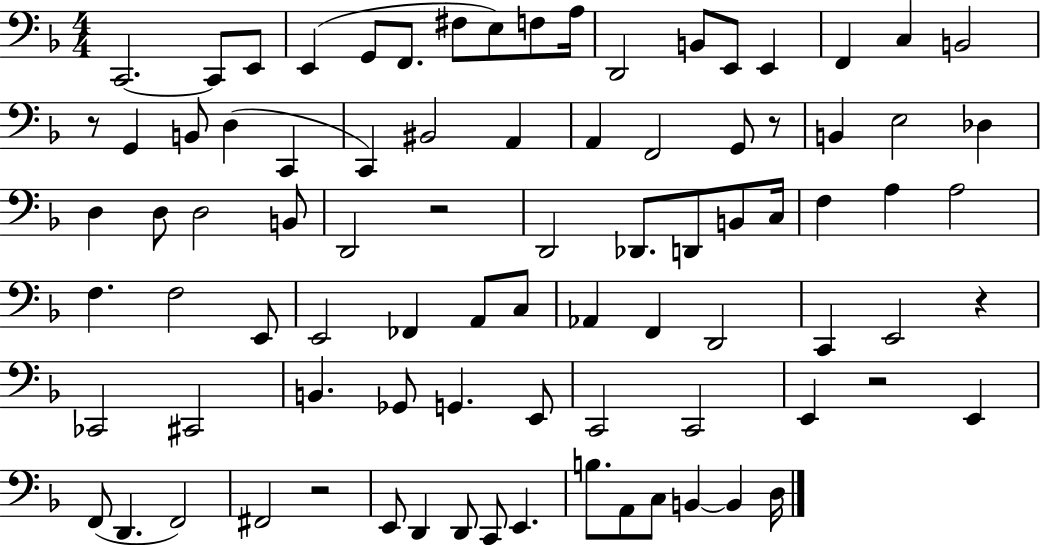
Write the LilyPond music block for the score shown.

{
  \clef bass
  \numericTimeSignature
  \time 4/4
  \key f \major
  c,2.~ c,8 e,8 | e,4( g,8 f,8. fis8 e8) f8 a16 | d,2 b,8 e,8 e,4 | f,4 c4 b,2 | \break r8 g,4 b,8 d4( c,4 | c,4) bis,2 a,4 | a,4 f,2 g,8 r8 | b,4 e2 des4 | \break d4 d8 d2 b,8 | d,2 r2 | d,2 des,8. d,8 b,8 c16 | f4 a4 a2 | \break f4. f2 e,8 | e,2 fes,4 a,8 c8 | aes,4 f,4 d,2 | c,4 e,2 r4 | \break ces,2 cis,2 | b,4. ges,8 g,4. e,8 | c,2 c,2 | e,4 r2 e,4 | \break f,8( d,4. f,2) | fis,2 r2 | e,8 d,4 d,8 c,8 e,4. | b8. a,8 c8 b,4~ b,4 d16 | \break \bar "|."
}